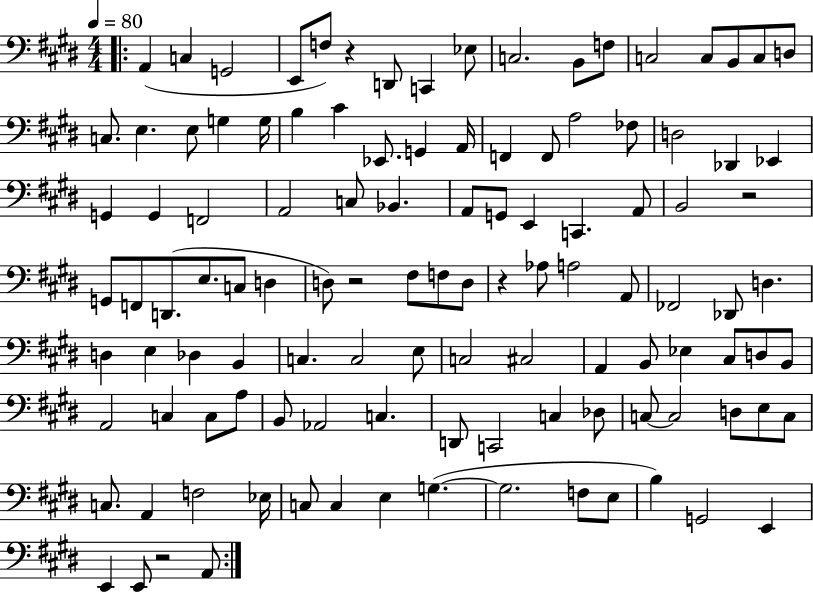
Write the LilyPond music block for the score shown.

{
  \clef bass
  \numericTimeSignature
  \time 4/4
  \key e \major
  \tempo 4 = 80
  \repeat volta 2 { \bar ".|:" a,4( c4 g,2 | e,8 f8) r4 d,8 c,4 ees8 | c2. b,8 f8 | c2 c8 b,8 c8 d8 | \break c8. e4. e8 g4 g16 | b4 cis'4 ees,8. g,4 a,16 | f,4 f,8 a2 fes8 | d2 des,4 ees,4 | \break g,4 g,4 f,2 | a,2 c8 bes,4. | a,8 g,8 e,4 c,4. a,8 | b,2 r2 | \break g,8 f,8 d,8.( e8. c8 d4 | d8) r2 fis8 f8 d8 | r4 aes8 a2 a,8 | fes,2 des,8 d4. | \break d4 e4 des4 b,4 | c4. c2 e8 | c2 cis2 | a,4 b,8 ees4 cis8 d8 b,8 | \break a,2 c4 c8 a8 | b,8 aes,2 c4. | d,8 c,2 c4 des8 | c8~ c2 d8 e8 c8 | \break c8. a,4 f2 ees16 | c8 c4 e4 g4.~( | g2. f8 e8 | b4) g,2 e,4 | \break e,4 e,8 r2 a,8 | }
}